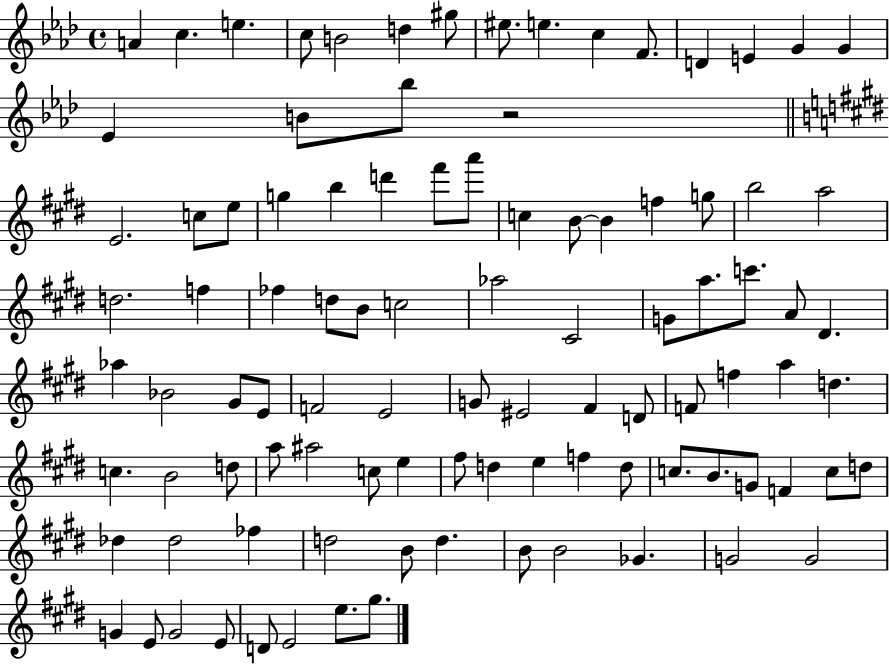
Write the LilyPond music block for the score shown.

{
  \clef treble
  \time 4/4
  \defaultTimeSignature
  \key aes \major
  a'4 c''4. e''4. | c''8 b'2 d''4 gis''8 | eis''8. e''4. c''4 f'8. | d'4 e'4 g'4 g'4 | \break ees'4 b'8 bes''8 r2 | \bar "||" \break \key e \major e'2. c''8 e''8 | g''4 b''4 d'''4 fis'''8 a'''8 | c''4 b'8~ b'4 f''4 g''8 | b''2 a''2 | \break d''2. f''4 | fes''4 d''8 b'8 c''2 | aes''2 cis'2 | g'8 a''8. c'''8. a'8 dis'4. | \break aes''4 bes'2 gis'8 e'8 | f'2 e'2 | g'8 eis'2 fis'4 d'8 | f'8 f''4 a''4 d''4. | \break c''4. b'2 d''8 | a''8 ais''2 c''8 e''4 | fis''8 d''4 e''4 f''4 d''8 | c''8. b'8. g'8 f'4 c''8 d''8 | \break des''4 des''2 fes''4 | d''2 b'8 d''4. | b'8 b'2 ges'4. | g'2 g'2 | \break g'4 e'8 g'2 e'8 | d'8 e'2 e''8. gis''8. | \bar "|."
}